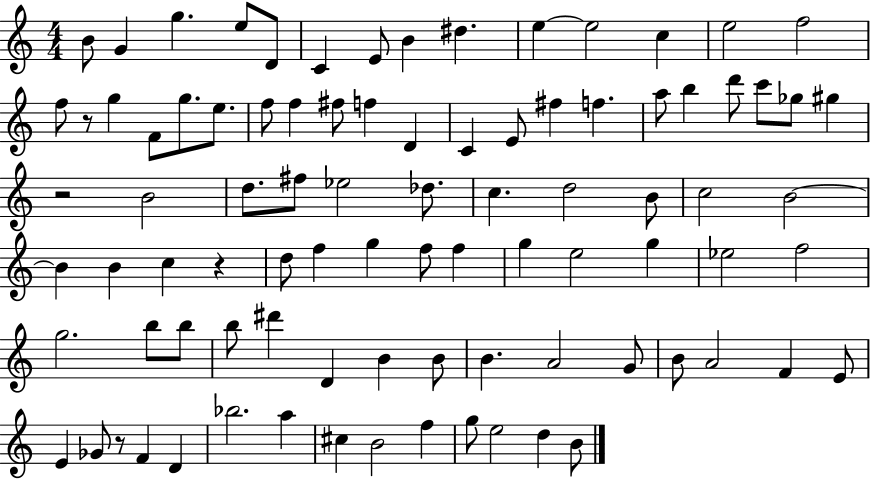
{
  \clef treble
  \numericTimeSignature
  \time 4/4
  \key c \major
  b'8 g'4 g''4. e''8 d'8 | c'4 e'8 b'4 dis''4. | e''4~ e''2 c''4 | e''2 f''2 | \break f''8 r8 g''4 f'8 g''8. e''8. | f''8 f''4 fis''8 f''4 d'4 | c'4 e'8 fis''4 f''4. | a''8 b''4 d'''8 c'''8 ges''8 gis''4 | \break r2 b'2 | d''8. fis''8 ees''2 des''8. | c''4. d''2 b'8 | c''2 b'2~ | \break b'4 b'4 c''4 r4 | d''8 f''4 g''4 f''8 f''4 | g''4 e''2 g''4 | ees''2 f''2 | \break g''2. b''8 b''8 | b''8 dis'''4 d'4 b'4 b'8 | b'4. a'2 g'8 | b'8 a'2 f'4 e'8 | \break e'4 ges'8 r8 f'4 d'4 | bes''2. a''4 | cis''4 b'2 f''4 | g''8 e''2 d''4 b'8 | \break \bar "|."
}